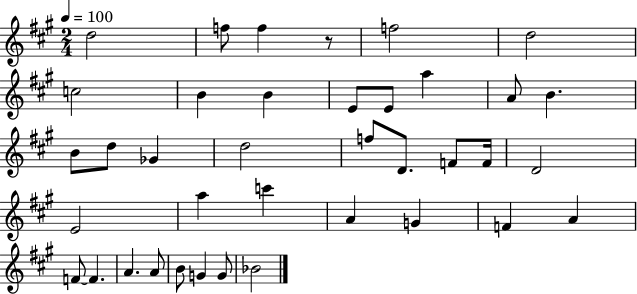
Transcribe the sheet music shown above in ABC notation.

X:1
T:
M:2/4
L:1/8
Q:1/4=100
K:A
d4 | =f =f2 z | =f4 | d4 |
=c4 | B2 B2 | E E a2 | A B3 |
B d _G2 | d4 | =f D3/2 =F =F/2 | D4 |
E4 | a2 =c'2 | A2 =G2 | =F2 A2 |
=F- =F3 | A3 A | B =G2 =G | _B4 |]